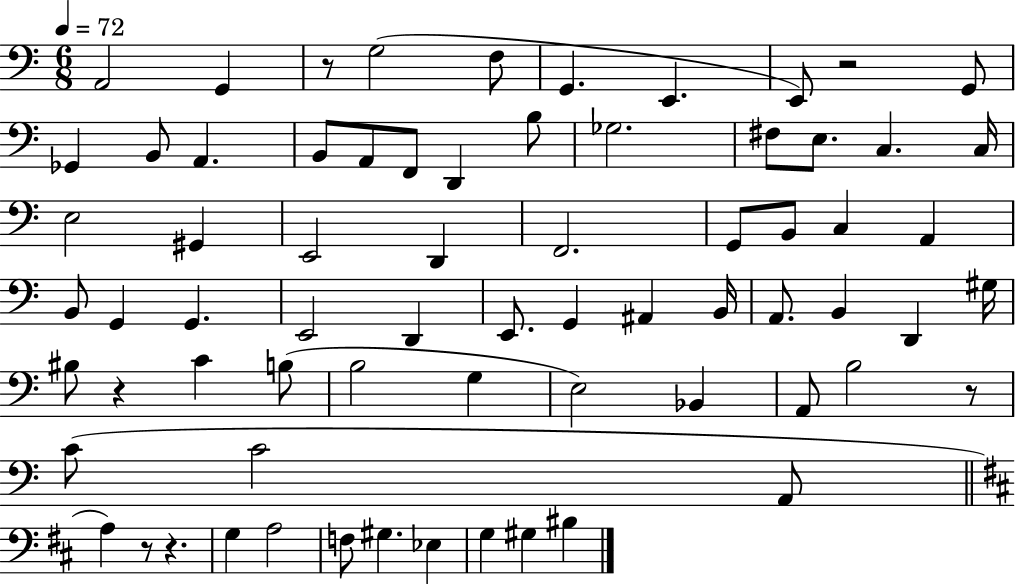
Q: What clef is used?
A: bass